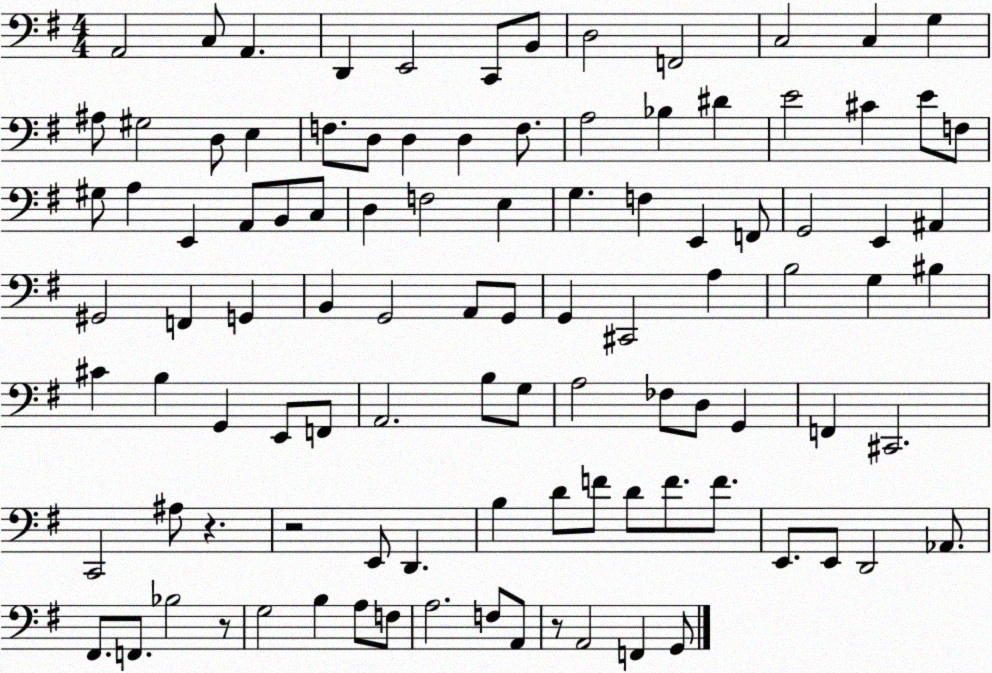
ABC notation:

X:1
T:
M:4/4
L:1/8
K:G clef=bass
A,,4 C, A,,3 | D,,2 E,,4 C,, B,, | D,4 =F,,4 | C,4 C,2 G,2 |
^A, ^G,4 D, E,2 | =F,3/2 D, D,2 D,2 =F,3/2 | A,4 _B,2 ^D2 | E4 ^C2 E =F, |
^G, A,2 E,,2 A,, B,, C, | D,2 =F,4 E,2 | G,3 =F,2 E,,2 =F,, | G,,4 E,,2 ^A,,2 |
^G,,4 =F,,2 =G,,2 | B,,2 G,,4 A,, G,, | G,,2 ^C,,4 A,2 | B,4 G,2 ^B,2 |
^C2 B,2 G,,2 E,, =F,, | A,,6 B, G, | A,4 _F, D, G,,2 | =F,,2 ^C,,6 |
C,,4 ^A, z3 | z4 E,, D,,3 | B,2 D =F D =F3/2 =F3/2 | E,,3/2 E,, D,,4 _A,,3/2 |
F,,3/2 =F,,3/2 _B,4 z | G,4 B,2 A, =F, | A,6 =F, A,, | z A,,4 =F,,2 G,, |]